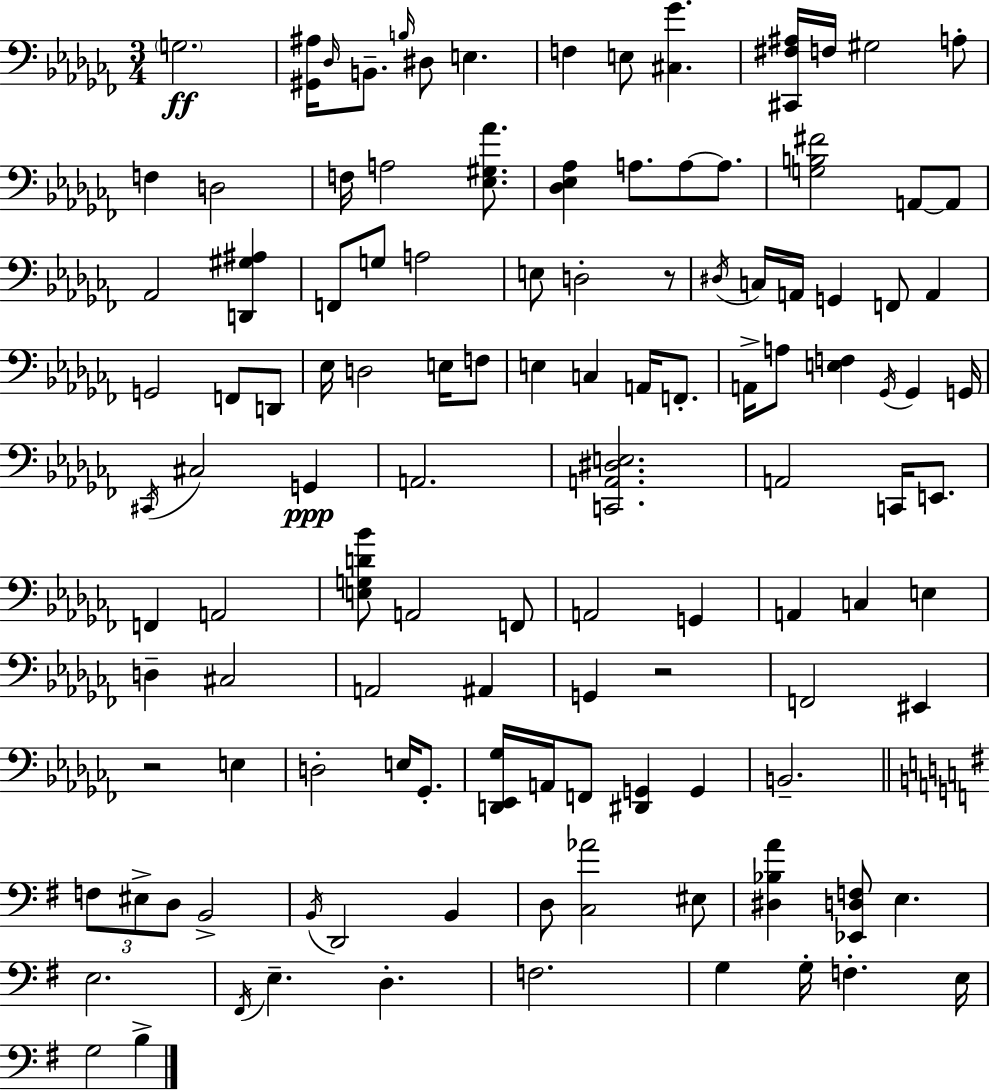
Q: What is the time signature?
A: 3/4